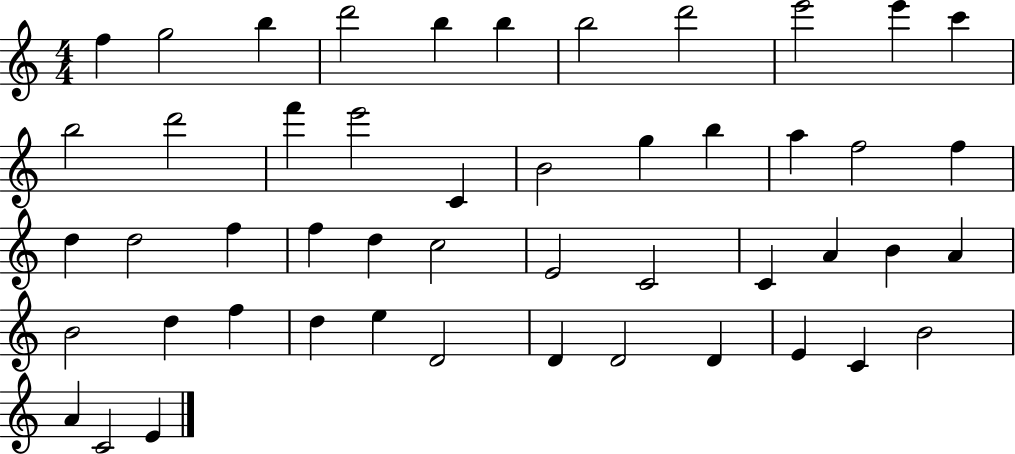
{
  \clef treble
  \numericTimeSignature
  \time 4/4
  \key c \major
  f''4 g''2 b''4 | d'''2 b''4 b''4 | b''2 d'''2 | e'''2 e'''4 c'''4 | \break b''2 d'''2 | f'''4 e'''2 c'4 | b'2 g''4 b''4 | a''4 f''2 f''4 | \break d''4 d''2 f''4 | f''4 d''4 c''2 | e'2 c'2 | c'4 a'4 b'4 a'4 | \break b'2 d''4 f''4 | d''4 e''4 d'2 | d'4 d'2 d'4 | e'4 c'4 b'2 | \break a'4 c'2 e'4 | \bar "|."
}